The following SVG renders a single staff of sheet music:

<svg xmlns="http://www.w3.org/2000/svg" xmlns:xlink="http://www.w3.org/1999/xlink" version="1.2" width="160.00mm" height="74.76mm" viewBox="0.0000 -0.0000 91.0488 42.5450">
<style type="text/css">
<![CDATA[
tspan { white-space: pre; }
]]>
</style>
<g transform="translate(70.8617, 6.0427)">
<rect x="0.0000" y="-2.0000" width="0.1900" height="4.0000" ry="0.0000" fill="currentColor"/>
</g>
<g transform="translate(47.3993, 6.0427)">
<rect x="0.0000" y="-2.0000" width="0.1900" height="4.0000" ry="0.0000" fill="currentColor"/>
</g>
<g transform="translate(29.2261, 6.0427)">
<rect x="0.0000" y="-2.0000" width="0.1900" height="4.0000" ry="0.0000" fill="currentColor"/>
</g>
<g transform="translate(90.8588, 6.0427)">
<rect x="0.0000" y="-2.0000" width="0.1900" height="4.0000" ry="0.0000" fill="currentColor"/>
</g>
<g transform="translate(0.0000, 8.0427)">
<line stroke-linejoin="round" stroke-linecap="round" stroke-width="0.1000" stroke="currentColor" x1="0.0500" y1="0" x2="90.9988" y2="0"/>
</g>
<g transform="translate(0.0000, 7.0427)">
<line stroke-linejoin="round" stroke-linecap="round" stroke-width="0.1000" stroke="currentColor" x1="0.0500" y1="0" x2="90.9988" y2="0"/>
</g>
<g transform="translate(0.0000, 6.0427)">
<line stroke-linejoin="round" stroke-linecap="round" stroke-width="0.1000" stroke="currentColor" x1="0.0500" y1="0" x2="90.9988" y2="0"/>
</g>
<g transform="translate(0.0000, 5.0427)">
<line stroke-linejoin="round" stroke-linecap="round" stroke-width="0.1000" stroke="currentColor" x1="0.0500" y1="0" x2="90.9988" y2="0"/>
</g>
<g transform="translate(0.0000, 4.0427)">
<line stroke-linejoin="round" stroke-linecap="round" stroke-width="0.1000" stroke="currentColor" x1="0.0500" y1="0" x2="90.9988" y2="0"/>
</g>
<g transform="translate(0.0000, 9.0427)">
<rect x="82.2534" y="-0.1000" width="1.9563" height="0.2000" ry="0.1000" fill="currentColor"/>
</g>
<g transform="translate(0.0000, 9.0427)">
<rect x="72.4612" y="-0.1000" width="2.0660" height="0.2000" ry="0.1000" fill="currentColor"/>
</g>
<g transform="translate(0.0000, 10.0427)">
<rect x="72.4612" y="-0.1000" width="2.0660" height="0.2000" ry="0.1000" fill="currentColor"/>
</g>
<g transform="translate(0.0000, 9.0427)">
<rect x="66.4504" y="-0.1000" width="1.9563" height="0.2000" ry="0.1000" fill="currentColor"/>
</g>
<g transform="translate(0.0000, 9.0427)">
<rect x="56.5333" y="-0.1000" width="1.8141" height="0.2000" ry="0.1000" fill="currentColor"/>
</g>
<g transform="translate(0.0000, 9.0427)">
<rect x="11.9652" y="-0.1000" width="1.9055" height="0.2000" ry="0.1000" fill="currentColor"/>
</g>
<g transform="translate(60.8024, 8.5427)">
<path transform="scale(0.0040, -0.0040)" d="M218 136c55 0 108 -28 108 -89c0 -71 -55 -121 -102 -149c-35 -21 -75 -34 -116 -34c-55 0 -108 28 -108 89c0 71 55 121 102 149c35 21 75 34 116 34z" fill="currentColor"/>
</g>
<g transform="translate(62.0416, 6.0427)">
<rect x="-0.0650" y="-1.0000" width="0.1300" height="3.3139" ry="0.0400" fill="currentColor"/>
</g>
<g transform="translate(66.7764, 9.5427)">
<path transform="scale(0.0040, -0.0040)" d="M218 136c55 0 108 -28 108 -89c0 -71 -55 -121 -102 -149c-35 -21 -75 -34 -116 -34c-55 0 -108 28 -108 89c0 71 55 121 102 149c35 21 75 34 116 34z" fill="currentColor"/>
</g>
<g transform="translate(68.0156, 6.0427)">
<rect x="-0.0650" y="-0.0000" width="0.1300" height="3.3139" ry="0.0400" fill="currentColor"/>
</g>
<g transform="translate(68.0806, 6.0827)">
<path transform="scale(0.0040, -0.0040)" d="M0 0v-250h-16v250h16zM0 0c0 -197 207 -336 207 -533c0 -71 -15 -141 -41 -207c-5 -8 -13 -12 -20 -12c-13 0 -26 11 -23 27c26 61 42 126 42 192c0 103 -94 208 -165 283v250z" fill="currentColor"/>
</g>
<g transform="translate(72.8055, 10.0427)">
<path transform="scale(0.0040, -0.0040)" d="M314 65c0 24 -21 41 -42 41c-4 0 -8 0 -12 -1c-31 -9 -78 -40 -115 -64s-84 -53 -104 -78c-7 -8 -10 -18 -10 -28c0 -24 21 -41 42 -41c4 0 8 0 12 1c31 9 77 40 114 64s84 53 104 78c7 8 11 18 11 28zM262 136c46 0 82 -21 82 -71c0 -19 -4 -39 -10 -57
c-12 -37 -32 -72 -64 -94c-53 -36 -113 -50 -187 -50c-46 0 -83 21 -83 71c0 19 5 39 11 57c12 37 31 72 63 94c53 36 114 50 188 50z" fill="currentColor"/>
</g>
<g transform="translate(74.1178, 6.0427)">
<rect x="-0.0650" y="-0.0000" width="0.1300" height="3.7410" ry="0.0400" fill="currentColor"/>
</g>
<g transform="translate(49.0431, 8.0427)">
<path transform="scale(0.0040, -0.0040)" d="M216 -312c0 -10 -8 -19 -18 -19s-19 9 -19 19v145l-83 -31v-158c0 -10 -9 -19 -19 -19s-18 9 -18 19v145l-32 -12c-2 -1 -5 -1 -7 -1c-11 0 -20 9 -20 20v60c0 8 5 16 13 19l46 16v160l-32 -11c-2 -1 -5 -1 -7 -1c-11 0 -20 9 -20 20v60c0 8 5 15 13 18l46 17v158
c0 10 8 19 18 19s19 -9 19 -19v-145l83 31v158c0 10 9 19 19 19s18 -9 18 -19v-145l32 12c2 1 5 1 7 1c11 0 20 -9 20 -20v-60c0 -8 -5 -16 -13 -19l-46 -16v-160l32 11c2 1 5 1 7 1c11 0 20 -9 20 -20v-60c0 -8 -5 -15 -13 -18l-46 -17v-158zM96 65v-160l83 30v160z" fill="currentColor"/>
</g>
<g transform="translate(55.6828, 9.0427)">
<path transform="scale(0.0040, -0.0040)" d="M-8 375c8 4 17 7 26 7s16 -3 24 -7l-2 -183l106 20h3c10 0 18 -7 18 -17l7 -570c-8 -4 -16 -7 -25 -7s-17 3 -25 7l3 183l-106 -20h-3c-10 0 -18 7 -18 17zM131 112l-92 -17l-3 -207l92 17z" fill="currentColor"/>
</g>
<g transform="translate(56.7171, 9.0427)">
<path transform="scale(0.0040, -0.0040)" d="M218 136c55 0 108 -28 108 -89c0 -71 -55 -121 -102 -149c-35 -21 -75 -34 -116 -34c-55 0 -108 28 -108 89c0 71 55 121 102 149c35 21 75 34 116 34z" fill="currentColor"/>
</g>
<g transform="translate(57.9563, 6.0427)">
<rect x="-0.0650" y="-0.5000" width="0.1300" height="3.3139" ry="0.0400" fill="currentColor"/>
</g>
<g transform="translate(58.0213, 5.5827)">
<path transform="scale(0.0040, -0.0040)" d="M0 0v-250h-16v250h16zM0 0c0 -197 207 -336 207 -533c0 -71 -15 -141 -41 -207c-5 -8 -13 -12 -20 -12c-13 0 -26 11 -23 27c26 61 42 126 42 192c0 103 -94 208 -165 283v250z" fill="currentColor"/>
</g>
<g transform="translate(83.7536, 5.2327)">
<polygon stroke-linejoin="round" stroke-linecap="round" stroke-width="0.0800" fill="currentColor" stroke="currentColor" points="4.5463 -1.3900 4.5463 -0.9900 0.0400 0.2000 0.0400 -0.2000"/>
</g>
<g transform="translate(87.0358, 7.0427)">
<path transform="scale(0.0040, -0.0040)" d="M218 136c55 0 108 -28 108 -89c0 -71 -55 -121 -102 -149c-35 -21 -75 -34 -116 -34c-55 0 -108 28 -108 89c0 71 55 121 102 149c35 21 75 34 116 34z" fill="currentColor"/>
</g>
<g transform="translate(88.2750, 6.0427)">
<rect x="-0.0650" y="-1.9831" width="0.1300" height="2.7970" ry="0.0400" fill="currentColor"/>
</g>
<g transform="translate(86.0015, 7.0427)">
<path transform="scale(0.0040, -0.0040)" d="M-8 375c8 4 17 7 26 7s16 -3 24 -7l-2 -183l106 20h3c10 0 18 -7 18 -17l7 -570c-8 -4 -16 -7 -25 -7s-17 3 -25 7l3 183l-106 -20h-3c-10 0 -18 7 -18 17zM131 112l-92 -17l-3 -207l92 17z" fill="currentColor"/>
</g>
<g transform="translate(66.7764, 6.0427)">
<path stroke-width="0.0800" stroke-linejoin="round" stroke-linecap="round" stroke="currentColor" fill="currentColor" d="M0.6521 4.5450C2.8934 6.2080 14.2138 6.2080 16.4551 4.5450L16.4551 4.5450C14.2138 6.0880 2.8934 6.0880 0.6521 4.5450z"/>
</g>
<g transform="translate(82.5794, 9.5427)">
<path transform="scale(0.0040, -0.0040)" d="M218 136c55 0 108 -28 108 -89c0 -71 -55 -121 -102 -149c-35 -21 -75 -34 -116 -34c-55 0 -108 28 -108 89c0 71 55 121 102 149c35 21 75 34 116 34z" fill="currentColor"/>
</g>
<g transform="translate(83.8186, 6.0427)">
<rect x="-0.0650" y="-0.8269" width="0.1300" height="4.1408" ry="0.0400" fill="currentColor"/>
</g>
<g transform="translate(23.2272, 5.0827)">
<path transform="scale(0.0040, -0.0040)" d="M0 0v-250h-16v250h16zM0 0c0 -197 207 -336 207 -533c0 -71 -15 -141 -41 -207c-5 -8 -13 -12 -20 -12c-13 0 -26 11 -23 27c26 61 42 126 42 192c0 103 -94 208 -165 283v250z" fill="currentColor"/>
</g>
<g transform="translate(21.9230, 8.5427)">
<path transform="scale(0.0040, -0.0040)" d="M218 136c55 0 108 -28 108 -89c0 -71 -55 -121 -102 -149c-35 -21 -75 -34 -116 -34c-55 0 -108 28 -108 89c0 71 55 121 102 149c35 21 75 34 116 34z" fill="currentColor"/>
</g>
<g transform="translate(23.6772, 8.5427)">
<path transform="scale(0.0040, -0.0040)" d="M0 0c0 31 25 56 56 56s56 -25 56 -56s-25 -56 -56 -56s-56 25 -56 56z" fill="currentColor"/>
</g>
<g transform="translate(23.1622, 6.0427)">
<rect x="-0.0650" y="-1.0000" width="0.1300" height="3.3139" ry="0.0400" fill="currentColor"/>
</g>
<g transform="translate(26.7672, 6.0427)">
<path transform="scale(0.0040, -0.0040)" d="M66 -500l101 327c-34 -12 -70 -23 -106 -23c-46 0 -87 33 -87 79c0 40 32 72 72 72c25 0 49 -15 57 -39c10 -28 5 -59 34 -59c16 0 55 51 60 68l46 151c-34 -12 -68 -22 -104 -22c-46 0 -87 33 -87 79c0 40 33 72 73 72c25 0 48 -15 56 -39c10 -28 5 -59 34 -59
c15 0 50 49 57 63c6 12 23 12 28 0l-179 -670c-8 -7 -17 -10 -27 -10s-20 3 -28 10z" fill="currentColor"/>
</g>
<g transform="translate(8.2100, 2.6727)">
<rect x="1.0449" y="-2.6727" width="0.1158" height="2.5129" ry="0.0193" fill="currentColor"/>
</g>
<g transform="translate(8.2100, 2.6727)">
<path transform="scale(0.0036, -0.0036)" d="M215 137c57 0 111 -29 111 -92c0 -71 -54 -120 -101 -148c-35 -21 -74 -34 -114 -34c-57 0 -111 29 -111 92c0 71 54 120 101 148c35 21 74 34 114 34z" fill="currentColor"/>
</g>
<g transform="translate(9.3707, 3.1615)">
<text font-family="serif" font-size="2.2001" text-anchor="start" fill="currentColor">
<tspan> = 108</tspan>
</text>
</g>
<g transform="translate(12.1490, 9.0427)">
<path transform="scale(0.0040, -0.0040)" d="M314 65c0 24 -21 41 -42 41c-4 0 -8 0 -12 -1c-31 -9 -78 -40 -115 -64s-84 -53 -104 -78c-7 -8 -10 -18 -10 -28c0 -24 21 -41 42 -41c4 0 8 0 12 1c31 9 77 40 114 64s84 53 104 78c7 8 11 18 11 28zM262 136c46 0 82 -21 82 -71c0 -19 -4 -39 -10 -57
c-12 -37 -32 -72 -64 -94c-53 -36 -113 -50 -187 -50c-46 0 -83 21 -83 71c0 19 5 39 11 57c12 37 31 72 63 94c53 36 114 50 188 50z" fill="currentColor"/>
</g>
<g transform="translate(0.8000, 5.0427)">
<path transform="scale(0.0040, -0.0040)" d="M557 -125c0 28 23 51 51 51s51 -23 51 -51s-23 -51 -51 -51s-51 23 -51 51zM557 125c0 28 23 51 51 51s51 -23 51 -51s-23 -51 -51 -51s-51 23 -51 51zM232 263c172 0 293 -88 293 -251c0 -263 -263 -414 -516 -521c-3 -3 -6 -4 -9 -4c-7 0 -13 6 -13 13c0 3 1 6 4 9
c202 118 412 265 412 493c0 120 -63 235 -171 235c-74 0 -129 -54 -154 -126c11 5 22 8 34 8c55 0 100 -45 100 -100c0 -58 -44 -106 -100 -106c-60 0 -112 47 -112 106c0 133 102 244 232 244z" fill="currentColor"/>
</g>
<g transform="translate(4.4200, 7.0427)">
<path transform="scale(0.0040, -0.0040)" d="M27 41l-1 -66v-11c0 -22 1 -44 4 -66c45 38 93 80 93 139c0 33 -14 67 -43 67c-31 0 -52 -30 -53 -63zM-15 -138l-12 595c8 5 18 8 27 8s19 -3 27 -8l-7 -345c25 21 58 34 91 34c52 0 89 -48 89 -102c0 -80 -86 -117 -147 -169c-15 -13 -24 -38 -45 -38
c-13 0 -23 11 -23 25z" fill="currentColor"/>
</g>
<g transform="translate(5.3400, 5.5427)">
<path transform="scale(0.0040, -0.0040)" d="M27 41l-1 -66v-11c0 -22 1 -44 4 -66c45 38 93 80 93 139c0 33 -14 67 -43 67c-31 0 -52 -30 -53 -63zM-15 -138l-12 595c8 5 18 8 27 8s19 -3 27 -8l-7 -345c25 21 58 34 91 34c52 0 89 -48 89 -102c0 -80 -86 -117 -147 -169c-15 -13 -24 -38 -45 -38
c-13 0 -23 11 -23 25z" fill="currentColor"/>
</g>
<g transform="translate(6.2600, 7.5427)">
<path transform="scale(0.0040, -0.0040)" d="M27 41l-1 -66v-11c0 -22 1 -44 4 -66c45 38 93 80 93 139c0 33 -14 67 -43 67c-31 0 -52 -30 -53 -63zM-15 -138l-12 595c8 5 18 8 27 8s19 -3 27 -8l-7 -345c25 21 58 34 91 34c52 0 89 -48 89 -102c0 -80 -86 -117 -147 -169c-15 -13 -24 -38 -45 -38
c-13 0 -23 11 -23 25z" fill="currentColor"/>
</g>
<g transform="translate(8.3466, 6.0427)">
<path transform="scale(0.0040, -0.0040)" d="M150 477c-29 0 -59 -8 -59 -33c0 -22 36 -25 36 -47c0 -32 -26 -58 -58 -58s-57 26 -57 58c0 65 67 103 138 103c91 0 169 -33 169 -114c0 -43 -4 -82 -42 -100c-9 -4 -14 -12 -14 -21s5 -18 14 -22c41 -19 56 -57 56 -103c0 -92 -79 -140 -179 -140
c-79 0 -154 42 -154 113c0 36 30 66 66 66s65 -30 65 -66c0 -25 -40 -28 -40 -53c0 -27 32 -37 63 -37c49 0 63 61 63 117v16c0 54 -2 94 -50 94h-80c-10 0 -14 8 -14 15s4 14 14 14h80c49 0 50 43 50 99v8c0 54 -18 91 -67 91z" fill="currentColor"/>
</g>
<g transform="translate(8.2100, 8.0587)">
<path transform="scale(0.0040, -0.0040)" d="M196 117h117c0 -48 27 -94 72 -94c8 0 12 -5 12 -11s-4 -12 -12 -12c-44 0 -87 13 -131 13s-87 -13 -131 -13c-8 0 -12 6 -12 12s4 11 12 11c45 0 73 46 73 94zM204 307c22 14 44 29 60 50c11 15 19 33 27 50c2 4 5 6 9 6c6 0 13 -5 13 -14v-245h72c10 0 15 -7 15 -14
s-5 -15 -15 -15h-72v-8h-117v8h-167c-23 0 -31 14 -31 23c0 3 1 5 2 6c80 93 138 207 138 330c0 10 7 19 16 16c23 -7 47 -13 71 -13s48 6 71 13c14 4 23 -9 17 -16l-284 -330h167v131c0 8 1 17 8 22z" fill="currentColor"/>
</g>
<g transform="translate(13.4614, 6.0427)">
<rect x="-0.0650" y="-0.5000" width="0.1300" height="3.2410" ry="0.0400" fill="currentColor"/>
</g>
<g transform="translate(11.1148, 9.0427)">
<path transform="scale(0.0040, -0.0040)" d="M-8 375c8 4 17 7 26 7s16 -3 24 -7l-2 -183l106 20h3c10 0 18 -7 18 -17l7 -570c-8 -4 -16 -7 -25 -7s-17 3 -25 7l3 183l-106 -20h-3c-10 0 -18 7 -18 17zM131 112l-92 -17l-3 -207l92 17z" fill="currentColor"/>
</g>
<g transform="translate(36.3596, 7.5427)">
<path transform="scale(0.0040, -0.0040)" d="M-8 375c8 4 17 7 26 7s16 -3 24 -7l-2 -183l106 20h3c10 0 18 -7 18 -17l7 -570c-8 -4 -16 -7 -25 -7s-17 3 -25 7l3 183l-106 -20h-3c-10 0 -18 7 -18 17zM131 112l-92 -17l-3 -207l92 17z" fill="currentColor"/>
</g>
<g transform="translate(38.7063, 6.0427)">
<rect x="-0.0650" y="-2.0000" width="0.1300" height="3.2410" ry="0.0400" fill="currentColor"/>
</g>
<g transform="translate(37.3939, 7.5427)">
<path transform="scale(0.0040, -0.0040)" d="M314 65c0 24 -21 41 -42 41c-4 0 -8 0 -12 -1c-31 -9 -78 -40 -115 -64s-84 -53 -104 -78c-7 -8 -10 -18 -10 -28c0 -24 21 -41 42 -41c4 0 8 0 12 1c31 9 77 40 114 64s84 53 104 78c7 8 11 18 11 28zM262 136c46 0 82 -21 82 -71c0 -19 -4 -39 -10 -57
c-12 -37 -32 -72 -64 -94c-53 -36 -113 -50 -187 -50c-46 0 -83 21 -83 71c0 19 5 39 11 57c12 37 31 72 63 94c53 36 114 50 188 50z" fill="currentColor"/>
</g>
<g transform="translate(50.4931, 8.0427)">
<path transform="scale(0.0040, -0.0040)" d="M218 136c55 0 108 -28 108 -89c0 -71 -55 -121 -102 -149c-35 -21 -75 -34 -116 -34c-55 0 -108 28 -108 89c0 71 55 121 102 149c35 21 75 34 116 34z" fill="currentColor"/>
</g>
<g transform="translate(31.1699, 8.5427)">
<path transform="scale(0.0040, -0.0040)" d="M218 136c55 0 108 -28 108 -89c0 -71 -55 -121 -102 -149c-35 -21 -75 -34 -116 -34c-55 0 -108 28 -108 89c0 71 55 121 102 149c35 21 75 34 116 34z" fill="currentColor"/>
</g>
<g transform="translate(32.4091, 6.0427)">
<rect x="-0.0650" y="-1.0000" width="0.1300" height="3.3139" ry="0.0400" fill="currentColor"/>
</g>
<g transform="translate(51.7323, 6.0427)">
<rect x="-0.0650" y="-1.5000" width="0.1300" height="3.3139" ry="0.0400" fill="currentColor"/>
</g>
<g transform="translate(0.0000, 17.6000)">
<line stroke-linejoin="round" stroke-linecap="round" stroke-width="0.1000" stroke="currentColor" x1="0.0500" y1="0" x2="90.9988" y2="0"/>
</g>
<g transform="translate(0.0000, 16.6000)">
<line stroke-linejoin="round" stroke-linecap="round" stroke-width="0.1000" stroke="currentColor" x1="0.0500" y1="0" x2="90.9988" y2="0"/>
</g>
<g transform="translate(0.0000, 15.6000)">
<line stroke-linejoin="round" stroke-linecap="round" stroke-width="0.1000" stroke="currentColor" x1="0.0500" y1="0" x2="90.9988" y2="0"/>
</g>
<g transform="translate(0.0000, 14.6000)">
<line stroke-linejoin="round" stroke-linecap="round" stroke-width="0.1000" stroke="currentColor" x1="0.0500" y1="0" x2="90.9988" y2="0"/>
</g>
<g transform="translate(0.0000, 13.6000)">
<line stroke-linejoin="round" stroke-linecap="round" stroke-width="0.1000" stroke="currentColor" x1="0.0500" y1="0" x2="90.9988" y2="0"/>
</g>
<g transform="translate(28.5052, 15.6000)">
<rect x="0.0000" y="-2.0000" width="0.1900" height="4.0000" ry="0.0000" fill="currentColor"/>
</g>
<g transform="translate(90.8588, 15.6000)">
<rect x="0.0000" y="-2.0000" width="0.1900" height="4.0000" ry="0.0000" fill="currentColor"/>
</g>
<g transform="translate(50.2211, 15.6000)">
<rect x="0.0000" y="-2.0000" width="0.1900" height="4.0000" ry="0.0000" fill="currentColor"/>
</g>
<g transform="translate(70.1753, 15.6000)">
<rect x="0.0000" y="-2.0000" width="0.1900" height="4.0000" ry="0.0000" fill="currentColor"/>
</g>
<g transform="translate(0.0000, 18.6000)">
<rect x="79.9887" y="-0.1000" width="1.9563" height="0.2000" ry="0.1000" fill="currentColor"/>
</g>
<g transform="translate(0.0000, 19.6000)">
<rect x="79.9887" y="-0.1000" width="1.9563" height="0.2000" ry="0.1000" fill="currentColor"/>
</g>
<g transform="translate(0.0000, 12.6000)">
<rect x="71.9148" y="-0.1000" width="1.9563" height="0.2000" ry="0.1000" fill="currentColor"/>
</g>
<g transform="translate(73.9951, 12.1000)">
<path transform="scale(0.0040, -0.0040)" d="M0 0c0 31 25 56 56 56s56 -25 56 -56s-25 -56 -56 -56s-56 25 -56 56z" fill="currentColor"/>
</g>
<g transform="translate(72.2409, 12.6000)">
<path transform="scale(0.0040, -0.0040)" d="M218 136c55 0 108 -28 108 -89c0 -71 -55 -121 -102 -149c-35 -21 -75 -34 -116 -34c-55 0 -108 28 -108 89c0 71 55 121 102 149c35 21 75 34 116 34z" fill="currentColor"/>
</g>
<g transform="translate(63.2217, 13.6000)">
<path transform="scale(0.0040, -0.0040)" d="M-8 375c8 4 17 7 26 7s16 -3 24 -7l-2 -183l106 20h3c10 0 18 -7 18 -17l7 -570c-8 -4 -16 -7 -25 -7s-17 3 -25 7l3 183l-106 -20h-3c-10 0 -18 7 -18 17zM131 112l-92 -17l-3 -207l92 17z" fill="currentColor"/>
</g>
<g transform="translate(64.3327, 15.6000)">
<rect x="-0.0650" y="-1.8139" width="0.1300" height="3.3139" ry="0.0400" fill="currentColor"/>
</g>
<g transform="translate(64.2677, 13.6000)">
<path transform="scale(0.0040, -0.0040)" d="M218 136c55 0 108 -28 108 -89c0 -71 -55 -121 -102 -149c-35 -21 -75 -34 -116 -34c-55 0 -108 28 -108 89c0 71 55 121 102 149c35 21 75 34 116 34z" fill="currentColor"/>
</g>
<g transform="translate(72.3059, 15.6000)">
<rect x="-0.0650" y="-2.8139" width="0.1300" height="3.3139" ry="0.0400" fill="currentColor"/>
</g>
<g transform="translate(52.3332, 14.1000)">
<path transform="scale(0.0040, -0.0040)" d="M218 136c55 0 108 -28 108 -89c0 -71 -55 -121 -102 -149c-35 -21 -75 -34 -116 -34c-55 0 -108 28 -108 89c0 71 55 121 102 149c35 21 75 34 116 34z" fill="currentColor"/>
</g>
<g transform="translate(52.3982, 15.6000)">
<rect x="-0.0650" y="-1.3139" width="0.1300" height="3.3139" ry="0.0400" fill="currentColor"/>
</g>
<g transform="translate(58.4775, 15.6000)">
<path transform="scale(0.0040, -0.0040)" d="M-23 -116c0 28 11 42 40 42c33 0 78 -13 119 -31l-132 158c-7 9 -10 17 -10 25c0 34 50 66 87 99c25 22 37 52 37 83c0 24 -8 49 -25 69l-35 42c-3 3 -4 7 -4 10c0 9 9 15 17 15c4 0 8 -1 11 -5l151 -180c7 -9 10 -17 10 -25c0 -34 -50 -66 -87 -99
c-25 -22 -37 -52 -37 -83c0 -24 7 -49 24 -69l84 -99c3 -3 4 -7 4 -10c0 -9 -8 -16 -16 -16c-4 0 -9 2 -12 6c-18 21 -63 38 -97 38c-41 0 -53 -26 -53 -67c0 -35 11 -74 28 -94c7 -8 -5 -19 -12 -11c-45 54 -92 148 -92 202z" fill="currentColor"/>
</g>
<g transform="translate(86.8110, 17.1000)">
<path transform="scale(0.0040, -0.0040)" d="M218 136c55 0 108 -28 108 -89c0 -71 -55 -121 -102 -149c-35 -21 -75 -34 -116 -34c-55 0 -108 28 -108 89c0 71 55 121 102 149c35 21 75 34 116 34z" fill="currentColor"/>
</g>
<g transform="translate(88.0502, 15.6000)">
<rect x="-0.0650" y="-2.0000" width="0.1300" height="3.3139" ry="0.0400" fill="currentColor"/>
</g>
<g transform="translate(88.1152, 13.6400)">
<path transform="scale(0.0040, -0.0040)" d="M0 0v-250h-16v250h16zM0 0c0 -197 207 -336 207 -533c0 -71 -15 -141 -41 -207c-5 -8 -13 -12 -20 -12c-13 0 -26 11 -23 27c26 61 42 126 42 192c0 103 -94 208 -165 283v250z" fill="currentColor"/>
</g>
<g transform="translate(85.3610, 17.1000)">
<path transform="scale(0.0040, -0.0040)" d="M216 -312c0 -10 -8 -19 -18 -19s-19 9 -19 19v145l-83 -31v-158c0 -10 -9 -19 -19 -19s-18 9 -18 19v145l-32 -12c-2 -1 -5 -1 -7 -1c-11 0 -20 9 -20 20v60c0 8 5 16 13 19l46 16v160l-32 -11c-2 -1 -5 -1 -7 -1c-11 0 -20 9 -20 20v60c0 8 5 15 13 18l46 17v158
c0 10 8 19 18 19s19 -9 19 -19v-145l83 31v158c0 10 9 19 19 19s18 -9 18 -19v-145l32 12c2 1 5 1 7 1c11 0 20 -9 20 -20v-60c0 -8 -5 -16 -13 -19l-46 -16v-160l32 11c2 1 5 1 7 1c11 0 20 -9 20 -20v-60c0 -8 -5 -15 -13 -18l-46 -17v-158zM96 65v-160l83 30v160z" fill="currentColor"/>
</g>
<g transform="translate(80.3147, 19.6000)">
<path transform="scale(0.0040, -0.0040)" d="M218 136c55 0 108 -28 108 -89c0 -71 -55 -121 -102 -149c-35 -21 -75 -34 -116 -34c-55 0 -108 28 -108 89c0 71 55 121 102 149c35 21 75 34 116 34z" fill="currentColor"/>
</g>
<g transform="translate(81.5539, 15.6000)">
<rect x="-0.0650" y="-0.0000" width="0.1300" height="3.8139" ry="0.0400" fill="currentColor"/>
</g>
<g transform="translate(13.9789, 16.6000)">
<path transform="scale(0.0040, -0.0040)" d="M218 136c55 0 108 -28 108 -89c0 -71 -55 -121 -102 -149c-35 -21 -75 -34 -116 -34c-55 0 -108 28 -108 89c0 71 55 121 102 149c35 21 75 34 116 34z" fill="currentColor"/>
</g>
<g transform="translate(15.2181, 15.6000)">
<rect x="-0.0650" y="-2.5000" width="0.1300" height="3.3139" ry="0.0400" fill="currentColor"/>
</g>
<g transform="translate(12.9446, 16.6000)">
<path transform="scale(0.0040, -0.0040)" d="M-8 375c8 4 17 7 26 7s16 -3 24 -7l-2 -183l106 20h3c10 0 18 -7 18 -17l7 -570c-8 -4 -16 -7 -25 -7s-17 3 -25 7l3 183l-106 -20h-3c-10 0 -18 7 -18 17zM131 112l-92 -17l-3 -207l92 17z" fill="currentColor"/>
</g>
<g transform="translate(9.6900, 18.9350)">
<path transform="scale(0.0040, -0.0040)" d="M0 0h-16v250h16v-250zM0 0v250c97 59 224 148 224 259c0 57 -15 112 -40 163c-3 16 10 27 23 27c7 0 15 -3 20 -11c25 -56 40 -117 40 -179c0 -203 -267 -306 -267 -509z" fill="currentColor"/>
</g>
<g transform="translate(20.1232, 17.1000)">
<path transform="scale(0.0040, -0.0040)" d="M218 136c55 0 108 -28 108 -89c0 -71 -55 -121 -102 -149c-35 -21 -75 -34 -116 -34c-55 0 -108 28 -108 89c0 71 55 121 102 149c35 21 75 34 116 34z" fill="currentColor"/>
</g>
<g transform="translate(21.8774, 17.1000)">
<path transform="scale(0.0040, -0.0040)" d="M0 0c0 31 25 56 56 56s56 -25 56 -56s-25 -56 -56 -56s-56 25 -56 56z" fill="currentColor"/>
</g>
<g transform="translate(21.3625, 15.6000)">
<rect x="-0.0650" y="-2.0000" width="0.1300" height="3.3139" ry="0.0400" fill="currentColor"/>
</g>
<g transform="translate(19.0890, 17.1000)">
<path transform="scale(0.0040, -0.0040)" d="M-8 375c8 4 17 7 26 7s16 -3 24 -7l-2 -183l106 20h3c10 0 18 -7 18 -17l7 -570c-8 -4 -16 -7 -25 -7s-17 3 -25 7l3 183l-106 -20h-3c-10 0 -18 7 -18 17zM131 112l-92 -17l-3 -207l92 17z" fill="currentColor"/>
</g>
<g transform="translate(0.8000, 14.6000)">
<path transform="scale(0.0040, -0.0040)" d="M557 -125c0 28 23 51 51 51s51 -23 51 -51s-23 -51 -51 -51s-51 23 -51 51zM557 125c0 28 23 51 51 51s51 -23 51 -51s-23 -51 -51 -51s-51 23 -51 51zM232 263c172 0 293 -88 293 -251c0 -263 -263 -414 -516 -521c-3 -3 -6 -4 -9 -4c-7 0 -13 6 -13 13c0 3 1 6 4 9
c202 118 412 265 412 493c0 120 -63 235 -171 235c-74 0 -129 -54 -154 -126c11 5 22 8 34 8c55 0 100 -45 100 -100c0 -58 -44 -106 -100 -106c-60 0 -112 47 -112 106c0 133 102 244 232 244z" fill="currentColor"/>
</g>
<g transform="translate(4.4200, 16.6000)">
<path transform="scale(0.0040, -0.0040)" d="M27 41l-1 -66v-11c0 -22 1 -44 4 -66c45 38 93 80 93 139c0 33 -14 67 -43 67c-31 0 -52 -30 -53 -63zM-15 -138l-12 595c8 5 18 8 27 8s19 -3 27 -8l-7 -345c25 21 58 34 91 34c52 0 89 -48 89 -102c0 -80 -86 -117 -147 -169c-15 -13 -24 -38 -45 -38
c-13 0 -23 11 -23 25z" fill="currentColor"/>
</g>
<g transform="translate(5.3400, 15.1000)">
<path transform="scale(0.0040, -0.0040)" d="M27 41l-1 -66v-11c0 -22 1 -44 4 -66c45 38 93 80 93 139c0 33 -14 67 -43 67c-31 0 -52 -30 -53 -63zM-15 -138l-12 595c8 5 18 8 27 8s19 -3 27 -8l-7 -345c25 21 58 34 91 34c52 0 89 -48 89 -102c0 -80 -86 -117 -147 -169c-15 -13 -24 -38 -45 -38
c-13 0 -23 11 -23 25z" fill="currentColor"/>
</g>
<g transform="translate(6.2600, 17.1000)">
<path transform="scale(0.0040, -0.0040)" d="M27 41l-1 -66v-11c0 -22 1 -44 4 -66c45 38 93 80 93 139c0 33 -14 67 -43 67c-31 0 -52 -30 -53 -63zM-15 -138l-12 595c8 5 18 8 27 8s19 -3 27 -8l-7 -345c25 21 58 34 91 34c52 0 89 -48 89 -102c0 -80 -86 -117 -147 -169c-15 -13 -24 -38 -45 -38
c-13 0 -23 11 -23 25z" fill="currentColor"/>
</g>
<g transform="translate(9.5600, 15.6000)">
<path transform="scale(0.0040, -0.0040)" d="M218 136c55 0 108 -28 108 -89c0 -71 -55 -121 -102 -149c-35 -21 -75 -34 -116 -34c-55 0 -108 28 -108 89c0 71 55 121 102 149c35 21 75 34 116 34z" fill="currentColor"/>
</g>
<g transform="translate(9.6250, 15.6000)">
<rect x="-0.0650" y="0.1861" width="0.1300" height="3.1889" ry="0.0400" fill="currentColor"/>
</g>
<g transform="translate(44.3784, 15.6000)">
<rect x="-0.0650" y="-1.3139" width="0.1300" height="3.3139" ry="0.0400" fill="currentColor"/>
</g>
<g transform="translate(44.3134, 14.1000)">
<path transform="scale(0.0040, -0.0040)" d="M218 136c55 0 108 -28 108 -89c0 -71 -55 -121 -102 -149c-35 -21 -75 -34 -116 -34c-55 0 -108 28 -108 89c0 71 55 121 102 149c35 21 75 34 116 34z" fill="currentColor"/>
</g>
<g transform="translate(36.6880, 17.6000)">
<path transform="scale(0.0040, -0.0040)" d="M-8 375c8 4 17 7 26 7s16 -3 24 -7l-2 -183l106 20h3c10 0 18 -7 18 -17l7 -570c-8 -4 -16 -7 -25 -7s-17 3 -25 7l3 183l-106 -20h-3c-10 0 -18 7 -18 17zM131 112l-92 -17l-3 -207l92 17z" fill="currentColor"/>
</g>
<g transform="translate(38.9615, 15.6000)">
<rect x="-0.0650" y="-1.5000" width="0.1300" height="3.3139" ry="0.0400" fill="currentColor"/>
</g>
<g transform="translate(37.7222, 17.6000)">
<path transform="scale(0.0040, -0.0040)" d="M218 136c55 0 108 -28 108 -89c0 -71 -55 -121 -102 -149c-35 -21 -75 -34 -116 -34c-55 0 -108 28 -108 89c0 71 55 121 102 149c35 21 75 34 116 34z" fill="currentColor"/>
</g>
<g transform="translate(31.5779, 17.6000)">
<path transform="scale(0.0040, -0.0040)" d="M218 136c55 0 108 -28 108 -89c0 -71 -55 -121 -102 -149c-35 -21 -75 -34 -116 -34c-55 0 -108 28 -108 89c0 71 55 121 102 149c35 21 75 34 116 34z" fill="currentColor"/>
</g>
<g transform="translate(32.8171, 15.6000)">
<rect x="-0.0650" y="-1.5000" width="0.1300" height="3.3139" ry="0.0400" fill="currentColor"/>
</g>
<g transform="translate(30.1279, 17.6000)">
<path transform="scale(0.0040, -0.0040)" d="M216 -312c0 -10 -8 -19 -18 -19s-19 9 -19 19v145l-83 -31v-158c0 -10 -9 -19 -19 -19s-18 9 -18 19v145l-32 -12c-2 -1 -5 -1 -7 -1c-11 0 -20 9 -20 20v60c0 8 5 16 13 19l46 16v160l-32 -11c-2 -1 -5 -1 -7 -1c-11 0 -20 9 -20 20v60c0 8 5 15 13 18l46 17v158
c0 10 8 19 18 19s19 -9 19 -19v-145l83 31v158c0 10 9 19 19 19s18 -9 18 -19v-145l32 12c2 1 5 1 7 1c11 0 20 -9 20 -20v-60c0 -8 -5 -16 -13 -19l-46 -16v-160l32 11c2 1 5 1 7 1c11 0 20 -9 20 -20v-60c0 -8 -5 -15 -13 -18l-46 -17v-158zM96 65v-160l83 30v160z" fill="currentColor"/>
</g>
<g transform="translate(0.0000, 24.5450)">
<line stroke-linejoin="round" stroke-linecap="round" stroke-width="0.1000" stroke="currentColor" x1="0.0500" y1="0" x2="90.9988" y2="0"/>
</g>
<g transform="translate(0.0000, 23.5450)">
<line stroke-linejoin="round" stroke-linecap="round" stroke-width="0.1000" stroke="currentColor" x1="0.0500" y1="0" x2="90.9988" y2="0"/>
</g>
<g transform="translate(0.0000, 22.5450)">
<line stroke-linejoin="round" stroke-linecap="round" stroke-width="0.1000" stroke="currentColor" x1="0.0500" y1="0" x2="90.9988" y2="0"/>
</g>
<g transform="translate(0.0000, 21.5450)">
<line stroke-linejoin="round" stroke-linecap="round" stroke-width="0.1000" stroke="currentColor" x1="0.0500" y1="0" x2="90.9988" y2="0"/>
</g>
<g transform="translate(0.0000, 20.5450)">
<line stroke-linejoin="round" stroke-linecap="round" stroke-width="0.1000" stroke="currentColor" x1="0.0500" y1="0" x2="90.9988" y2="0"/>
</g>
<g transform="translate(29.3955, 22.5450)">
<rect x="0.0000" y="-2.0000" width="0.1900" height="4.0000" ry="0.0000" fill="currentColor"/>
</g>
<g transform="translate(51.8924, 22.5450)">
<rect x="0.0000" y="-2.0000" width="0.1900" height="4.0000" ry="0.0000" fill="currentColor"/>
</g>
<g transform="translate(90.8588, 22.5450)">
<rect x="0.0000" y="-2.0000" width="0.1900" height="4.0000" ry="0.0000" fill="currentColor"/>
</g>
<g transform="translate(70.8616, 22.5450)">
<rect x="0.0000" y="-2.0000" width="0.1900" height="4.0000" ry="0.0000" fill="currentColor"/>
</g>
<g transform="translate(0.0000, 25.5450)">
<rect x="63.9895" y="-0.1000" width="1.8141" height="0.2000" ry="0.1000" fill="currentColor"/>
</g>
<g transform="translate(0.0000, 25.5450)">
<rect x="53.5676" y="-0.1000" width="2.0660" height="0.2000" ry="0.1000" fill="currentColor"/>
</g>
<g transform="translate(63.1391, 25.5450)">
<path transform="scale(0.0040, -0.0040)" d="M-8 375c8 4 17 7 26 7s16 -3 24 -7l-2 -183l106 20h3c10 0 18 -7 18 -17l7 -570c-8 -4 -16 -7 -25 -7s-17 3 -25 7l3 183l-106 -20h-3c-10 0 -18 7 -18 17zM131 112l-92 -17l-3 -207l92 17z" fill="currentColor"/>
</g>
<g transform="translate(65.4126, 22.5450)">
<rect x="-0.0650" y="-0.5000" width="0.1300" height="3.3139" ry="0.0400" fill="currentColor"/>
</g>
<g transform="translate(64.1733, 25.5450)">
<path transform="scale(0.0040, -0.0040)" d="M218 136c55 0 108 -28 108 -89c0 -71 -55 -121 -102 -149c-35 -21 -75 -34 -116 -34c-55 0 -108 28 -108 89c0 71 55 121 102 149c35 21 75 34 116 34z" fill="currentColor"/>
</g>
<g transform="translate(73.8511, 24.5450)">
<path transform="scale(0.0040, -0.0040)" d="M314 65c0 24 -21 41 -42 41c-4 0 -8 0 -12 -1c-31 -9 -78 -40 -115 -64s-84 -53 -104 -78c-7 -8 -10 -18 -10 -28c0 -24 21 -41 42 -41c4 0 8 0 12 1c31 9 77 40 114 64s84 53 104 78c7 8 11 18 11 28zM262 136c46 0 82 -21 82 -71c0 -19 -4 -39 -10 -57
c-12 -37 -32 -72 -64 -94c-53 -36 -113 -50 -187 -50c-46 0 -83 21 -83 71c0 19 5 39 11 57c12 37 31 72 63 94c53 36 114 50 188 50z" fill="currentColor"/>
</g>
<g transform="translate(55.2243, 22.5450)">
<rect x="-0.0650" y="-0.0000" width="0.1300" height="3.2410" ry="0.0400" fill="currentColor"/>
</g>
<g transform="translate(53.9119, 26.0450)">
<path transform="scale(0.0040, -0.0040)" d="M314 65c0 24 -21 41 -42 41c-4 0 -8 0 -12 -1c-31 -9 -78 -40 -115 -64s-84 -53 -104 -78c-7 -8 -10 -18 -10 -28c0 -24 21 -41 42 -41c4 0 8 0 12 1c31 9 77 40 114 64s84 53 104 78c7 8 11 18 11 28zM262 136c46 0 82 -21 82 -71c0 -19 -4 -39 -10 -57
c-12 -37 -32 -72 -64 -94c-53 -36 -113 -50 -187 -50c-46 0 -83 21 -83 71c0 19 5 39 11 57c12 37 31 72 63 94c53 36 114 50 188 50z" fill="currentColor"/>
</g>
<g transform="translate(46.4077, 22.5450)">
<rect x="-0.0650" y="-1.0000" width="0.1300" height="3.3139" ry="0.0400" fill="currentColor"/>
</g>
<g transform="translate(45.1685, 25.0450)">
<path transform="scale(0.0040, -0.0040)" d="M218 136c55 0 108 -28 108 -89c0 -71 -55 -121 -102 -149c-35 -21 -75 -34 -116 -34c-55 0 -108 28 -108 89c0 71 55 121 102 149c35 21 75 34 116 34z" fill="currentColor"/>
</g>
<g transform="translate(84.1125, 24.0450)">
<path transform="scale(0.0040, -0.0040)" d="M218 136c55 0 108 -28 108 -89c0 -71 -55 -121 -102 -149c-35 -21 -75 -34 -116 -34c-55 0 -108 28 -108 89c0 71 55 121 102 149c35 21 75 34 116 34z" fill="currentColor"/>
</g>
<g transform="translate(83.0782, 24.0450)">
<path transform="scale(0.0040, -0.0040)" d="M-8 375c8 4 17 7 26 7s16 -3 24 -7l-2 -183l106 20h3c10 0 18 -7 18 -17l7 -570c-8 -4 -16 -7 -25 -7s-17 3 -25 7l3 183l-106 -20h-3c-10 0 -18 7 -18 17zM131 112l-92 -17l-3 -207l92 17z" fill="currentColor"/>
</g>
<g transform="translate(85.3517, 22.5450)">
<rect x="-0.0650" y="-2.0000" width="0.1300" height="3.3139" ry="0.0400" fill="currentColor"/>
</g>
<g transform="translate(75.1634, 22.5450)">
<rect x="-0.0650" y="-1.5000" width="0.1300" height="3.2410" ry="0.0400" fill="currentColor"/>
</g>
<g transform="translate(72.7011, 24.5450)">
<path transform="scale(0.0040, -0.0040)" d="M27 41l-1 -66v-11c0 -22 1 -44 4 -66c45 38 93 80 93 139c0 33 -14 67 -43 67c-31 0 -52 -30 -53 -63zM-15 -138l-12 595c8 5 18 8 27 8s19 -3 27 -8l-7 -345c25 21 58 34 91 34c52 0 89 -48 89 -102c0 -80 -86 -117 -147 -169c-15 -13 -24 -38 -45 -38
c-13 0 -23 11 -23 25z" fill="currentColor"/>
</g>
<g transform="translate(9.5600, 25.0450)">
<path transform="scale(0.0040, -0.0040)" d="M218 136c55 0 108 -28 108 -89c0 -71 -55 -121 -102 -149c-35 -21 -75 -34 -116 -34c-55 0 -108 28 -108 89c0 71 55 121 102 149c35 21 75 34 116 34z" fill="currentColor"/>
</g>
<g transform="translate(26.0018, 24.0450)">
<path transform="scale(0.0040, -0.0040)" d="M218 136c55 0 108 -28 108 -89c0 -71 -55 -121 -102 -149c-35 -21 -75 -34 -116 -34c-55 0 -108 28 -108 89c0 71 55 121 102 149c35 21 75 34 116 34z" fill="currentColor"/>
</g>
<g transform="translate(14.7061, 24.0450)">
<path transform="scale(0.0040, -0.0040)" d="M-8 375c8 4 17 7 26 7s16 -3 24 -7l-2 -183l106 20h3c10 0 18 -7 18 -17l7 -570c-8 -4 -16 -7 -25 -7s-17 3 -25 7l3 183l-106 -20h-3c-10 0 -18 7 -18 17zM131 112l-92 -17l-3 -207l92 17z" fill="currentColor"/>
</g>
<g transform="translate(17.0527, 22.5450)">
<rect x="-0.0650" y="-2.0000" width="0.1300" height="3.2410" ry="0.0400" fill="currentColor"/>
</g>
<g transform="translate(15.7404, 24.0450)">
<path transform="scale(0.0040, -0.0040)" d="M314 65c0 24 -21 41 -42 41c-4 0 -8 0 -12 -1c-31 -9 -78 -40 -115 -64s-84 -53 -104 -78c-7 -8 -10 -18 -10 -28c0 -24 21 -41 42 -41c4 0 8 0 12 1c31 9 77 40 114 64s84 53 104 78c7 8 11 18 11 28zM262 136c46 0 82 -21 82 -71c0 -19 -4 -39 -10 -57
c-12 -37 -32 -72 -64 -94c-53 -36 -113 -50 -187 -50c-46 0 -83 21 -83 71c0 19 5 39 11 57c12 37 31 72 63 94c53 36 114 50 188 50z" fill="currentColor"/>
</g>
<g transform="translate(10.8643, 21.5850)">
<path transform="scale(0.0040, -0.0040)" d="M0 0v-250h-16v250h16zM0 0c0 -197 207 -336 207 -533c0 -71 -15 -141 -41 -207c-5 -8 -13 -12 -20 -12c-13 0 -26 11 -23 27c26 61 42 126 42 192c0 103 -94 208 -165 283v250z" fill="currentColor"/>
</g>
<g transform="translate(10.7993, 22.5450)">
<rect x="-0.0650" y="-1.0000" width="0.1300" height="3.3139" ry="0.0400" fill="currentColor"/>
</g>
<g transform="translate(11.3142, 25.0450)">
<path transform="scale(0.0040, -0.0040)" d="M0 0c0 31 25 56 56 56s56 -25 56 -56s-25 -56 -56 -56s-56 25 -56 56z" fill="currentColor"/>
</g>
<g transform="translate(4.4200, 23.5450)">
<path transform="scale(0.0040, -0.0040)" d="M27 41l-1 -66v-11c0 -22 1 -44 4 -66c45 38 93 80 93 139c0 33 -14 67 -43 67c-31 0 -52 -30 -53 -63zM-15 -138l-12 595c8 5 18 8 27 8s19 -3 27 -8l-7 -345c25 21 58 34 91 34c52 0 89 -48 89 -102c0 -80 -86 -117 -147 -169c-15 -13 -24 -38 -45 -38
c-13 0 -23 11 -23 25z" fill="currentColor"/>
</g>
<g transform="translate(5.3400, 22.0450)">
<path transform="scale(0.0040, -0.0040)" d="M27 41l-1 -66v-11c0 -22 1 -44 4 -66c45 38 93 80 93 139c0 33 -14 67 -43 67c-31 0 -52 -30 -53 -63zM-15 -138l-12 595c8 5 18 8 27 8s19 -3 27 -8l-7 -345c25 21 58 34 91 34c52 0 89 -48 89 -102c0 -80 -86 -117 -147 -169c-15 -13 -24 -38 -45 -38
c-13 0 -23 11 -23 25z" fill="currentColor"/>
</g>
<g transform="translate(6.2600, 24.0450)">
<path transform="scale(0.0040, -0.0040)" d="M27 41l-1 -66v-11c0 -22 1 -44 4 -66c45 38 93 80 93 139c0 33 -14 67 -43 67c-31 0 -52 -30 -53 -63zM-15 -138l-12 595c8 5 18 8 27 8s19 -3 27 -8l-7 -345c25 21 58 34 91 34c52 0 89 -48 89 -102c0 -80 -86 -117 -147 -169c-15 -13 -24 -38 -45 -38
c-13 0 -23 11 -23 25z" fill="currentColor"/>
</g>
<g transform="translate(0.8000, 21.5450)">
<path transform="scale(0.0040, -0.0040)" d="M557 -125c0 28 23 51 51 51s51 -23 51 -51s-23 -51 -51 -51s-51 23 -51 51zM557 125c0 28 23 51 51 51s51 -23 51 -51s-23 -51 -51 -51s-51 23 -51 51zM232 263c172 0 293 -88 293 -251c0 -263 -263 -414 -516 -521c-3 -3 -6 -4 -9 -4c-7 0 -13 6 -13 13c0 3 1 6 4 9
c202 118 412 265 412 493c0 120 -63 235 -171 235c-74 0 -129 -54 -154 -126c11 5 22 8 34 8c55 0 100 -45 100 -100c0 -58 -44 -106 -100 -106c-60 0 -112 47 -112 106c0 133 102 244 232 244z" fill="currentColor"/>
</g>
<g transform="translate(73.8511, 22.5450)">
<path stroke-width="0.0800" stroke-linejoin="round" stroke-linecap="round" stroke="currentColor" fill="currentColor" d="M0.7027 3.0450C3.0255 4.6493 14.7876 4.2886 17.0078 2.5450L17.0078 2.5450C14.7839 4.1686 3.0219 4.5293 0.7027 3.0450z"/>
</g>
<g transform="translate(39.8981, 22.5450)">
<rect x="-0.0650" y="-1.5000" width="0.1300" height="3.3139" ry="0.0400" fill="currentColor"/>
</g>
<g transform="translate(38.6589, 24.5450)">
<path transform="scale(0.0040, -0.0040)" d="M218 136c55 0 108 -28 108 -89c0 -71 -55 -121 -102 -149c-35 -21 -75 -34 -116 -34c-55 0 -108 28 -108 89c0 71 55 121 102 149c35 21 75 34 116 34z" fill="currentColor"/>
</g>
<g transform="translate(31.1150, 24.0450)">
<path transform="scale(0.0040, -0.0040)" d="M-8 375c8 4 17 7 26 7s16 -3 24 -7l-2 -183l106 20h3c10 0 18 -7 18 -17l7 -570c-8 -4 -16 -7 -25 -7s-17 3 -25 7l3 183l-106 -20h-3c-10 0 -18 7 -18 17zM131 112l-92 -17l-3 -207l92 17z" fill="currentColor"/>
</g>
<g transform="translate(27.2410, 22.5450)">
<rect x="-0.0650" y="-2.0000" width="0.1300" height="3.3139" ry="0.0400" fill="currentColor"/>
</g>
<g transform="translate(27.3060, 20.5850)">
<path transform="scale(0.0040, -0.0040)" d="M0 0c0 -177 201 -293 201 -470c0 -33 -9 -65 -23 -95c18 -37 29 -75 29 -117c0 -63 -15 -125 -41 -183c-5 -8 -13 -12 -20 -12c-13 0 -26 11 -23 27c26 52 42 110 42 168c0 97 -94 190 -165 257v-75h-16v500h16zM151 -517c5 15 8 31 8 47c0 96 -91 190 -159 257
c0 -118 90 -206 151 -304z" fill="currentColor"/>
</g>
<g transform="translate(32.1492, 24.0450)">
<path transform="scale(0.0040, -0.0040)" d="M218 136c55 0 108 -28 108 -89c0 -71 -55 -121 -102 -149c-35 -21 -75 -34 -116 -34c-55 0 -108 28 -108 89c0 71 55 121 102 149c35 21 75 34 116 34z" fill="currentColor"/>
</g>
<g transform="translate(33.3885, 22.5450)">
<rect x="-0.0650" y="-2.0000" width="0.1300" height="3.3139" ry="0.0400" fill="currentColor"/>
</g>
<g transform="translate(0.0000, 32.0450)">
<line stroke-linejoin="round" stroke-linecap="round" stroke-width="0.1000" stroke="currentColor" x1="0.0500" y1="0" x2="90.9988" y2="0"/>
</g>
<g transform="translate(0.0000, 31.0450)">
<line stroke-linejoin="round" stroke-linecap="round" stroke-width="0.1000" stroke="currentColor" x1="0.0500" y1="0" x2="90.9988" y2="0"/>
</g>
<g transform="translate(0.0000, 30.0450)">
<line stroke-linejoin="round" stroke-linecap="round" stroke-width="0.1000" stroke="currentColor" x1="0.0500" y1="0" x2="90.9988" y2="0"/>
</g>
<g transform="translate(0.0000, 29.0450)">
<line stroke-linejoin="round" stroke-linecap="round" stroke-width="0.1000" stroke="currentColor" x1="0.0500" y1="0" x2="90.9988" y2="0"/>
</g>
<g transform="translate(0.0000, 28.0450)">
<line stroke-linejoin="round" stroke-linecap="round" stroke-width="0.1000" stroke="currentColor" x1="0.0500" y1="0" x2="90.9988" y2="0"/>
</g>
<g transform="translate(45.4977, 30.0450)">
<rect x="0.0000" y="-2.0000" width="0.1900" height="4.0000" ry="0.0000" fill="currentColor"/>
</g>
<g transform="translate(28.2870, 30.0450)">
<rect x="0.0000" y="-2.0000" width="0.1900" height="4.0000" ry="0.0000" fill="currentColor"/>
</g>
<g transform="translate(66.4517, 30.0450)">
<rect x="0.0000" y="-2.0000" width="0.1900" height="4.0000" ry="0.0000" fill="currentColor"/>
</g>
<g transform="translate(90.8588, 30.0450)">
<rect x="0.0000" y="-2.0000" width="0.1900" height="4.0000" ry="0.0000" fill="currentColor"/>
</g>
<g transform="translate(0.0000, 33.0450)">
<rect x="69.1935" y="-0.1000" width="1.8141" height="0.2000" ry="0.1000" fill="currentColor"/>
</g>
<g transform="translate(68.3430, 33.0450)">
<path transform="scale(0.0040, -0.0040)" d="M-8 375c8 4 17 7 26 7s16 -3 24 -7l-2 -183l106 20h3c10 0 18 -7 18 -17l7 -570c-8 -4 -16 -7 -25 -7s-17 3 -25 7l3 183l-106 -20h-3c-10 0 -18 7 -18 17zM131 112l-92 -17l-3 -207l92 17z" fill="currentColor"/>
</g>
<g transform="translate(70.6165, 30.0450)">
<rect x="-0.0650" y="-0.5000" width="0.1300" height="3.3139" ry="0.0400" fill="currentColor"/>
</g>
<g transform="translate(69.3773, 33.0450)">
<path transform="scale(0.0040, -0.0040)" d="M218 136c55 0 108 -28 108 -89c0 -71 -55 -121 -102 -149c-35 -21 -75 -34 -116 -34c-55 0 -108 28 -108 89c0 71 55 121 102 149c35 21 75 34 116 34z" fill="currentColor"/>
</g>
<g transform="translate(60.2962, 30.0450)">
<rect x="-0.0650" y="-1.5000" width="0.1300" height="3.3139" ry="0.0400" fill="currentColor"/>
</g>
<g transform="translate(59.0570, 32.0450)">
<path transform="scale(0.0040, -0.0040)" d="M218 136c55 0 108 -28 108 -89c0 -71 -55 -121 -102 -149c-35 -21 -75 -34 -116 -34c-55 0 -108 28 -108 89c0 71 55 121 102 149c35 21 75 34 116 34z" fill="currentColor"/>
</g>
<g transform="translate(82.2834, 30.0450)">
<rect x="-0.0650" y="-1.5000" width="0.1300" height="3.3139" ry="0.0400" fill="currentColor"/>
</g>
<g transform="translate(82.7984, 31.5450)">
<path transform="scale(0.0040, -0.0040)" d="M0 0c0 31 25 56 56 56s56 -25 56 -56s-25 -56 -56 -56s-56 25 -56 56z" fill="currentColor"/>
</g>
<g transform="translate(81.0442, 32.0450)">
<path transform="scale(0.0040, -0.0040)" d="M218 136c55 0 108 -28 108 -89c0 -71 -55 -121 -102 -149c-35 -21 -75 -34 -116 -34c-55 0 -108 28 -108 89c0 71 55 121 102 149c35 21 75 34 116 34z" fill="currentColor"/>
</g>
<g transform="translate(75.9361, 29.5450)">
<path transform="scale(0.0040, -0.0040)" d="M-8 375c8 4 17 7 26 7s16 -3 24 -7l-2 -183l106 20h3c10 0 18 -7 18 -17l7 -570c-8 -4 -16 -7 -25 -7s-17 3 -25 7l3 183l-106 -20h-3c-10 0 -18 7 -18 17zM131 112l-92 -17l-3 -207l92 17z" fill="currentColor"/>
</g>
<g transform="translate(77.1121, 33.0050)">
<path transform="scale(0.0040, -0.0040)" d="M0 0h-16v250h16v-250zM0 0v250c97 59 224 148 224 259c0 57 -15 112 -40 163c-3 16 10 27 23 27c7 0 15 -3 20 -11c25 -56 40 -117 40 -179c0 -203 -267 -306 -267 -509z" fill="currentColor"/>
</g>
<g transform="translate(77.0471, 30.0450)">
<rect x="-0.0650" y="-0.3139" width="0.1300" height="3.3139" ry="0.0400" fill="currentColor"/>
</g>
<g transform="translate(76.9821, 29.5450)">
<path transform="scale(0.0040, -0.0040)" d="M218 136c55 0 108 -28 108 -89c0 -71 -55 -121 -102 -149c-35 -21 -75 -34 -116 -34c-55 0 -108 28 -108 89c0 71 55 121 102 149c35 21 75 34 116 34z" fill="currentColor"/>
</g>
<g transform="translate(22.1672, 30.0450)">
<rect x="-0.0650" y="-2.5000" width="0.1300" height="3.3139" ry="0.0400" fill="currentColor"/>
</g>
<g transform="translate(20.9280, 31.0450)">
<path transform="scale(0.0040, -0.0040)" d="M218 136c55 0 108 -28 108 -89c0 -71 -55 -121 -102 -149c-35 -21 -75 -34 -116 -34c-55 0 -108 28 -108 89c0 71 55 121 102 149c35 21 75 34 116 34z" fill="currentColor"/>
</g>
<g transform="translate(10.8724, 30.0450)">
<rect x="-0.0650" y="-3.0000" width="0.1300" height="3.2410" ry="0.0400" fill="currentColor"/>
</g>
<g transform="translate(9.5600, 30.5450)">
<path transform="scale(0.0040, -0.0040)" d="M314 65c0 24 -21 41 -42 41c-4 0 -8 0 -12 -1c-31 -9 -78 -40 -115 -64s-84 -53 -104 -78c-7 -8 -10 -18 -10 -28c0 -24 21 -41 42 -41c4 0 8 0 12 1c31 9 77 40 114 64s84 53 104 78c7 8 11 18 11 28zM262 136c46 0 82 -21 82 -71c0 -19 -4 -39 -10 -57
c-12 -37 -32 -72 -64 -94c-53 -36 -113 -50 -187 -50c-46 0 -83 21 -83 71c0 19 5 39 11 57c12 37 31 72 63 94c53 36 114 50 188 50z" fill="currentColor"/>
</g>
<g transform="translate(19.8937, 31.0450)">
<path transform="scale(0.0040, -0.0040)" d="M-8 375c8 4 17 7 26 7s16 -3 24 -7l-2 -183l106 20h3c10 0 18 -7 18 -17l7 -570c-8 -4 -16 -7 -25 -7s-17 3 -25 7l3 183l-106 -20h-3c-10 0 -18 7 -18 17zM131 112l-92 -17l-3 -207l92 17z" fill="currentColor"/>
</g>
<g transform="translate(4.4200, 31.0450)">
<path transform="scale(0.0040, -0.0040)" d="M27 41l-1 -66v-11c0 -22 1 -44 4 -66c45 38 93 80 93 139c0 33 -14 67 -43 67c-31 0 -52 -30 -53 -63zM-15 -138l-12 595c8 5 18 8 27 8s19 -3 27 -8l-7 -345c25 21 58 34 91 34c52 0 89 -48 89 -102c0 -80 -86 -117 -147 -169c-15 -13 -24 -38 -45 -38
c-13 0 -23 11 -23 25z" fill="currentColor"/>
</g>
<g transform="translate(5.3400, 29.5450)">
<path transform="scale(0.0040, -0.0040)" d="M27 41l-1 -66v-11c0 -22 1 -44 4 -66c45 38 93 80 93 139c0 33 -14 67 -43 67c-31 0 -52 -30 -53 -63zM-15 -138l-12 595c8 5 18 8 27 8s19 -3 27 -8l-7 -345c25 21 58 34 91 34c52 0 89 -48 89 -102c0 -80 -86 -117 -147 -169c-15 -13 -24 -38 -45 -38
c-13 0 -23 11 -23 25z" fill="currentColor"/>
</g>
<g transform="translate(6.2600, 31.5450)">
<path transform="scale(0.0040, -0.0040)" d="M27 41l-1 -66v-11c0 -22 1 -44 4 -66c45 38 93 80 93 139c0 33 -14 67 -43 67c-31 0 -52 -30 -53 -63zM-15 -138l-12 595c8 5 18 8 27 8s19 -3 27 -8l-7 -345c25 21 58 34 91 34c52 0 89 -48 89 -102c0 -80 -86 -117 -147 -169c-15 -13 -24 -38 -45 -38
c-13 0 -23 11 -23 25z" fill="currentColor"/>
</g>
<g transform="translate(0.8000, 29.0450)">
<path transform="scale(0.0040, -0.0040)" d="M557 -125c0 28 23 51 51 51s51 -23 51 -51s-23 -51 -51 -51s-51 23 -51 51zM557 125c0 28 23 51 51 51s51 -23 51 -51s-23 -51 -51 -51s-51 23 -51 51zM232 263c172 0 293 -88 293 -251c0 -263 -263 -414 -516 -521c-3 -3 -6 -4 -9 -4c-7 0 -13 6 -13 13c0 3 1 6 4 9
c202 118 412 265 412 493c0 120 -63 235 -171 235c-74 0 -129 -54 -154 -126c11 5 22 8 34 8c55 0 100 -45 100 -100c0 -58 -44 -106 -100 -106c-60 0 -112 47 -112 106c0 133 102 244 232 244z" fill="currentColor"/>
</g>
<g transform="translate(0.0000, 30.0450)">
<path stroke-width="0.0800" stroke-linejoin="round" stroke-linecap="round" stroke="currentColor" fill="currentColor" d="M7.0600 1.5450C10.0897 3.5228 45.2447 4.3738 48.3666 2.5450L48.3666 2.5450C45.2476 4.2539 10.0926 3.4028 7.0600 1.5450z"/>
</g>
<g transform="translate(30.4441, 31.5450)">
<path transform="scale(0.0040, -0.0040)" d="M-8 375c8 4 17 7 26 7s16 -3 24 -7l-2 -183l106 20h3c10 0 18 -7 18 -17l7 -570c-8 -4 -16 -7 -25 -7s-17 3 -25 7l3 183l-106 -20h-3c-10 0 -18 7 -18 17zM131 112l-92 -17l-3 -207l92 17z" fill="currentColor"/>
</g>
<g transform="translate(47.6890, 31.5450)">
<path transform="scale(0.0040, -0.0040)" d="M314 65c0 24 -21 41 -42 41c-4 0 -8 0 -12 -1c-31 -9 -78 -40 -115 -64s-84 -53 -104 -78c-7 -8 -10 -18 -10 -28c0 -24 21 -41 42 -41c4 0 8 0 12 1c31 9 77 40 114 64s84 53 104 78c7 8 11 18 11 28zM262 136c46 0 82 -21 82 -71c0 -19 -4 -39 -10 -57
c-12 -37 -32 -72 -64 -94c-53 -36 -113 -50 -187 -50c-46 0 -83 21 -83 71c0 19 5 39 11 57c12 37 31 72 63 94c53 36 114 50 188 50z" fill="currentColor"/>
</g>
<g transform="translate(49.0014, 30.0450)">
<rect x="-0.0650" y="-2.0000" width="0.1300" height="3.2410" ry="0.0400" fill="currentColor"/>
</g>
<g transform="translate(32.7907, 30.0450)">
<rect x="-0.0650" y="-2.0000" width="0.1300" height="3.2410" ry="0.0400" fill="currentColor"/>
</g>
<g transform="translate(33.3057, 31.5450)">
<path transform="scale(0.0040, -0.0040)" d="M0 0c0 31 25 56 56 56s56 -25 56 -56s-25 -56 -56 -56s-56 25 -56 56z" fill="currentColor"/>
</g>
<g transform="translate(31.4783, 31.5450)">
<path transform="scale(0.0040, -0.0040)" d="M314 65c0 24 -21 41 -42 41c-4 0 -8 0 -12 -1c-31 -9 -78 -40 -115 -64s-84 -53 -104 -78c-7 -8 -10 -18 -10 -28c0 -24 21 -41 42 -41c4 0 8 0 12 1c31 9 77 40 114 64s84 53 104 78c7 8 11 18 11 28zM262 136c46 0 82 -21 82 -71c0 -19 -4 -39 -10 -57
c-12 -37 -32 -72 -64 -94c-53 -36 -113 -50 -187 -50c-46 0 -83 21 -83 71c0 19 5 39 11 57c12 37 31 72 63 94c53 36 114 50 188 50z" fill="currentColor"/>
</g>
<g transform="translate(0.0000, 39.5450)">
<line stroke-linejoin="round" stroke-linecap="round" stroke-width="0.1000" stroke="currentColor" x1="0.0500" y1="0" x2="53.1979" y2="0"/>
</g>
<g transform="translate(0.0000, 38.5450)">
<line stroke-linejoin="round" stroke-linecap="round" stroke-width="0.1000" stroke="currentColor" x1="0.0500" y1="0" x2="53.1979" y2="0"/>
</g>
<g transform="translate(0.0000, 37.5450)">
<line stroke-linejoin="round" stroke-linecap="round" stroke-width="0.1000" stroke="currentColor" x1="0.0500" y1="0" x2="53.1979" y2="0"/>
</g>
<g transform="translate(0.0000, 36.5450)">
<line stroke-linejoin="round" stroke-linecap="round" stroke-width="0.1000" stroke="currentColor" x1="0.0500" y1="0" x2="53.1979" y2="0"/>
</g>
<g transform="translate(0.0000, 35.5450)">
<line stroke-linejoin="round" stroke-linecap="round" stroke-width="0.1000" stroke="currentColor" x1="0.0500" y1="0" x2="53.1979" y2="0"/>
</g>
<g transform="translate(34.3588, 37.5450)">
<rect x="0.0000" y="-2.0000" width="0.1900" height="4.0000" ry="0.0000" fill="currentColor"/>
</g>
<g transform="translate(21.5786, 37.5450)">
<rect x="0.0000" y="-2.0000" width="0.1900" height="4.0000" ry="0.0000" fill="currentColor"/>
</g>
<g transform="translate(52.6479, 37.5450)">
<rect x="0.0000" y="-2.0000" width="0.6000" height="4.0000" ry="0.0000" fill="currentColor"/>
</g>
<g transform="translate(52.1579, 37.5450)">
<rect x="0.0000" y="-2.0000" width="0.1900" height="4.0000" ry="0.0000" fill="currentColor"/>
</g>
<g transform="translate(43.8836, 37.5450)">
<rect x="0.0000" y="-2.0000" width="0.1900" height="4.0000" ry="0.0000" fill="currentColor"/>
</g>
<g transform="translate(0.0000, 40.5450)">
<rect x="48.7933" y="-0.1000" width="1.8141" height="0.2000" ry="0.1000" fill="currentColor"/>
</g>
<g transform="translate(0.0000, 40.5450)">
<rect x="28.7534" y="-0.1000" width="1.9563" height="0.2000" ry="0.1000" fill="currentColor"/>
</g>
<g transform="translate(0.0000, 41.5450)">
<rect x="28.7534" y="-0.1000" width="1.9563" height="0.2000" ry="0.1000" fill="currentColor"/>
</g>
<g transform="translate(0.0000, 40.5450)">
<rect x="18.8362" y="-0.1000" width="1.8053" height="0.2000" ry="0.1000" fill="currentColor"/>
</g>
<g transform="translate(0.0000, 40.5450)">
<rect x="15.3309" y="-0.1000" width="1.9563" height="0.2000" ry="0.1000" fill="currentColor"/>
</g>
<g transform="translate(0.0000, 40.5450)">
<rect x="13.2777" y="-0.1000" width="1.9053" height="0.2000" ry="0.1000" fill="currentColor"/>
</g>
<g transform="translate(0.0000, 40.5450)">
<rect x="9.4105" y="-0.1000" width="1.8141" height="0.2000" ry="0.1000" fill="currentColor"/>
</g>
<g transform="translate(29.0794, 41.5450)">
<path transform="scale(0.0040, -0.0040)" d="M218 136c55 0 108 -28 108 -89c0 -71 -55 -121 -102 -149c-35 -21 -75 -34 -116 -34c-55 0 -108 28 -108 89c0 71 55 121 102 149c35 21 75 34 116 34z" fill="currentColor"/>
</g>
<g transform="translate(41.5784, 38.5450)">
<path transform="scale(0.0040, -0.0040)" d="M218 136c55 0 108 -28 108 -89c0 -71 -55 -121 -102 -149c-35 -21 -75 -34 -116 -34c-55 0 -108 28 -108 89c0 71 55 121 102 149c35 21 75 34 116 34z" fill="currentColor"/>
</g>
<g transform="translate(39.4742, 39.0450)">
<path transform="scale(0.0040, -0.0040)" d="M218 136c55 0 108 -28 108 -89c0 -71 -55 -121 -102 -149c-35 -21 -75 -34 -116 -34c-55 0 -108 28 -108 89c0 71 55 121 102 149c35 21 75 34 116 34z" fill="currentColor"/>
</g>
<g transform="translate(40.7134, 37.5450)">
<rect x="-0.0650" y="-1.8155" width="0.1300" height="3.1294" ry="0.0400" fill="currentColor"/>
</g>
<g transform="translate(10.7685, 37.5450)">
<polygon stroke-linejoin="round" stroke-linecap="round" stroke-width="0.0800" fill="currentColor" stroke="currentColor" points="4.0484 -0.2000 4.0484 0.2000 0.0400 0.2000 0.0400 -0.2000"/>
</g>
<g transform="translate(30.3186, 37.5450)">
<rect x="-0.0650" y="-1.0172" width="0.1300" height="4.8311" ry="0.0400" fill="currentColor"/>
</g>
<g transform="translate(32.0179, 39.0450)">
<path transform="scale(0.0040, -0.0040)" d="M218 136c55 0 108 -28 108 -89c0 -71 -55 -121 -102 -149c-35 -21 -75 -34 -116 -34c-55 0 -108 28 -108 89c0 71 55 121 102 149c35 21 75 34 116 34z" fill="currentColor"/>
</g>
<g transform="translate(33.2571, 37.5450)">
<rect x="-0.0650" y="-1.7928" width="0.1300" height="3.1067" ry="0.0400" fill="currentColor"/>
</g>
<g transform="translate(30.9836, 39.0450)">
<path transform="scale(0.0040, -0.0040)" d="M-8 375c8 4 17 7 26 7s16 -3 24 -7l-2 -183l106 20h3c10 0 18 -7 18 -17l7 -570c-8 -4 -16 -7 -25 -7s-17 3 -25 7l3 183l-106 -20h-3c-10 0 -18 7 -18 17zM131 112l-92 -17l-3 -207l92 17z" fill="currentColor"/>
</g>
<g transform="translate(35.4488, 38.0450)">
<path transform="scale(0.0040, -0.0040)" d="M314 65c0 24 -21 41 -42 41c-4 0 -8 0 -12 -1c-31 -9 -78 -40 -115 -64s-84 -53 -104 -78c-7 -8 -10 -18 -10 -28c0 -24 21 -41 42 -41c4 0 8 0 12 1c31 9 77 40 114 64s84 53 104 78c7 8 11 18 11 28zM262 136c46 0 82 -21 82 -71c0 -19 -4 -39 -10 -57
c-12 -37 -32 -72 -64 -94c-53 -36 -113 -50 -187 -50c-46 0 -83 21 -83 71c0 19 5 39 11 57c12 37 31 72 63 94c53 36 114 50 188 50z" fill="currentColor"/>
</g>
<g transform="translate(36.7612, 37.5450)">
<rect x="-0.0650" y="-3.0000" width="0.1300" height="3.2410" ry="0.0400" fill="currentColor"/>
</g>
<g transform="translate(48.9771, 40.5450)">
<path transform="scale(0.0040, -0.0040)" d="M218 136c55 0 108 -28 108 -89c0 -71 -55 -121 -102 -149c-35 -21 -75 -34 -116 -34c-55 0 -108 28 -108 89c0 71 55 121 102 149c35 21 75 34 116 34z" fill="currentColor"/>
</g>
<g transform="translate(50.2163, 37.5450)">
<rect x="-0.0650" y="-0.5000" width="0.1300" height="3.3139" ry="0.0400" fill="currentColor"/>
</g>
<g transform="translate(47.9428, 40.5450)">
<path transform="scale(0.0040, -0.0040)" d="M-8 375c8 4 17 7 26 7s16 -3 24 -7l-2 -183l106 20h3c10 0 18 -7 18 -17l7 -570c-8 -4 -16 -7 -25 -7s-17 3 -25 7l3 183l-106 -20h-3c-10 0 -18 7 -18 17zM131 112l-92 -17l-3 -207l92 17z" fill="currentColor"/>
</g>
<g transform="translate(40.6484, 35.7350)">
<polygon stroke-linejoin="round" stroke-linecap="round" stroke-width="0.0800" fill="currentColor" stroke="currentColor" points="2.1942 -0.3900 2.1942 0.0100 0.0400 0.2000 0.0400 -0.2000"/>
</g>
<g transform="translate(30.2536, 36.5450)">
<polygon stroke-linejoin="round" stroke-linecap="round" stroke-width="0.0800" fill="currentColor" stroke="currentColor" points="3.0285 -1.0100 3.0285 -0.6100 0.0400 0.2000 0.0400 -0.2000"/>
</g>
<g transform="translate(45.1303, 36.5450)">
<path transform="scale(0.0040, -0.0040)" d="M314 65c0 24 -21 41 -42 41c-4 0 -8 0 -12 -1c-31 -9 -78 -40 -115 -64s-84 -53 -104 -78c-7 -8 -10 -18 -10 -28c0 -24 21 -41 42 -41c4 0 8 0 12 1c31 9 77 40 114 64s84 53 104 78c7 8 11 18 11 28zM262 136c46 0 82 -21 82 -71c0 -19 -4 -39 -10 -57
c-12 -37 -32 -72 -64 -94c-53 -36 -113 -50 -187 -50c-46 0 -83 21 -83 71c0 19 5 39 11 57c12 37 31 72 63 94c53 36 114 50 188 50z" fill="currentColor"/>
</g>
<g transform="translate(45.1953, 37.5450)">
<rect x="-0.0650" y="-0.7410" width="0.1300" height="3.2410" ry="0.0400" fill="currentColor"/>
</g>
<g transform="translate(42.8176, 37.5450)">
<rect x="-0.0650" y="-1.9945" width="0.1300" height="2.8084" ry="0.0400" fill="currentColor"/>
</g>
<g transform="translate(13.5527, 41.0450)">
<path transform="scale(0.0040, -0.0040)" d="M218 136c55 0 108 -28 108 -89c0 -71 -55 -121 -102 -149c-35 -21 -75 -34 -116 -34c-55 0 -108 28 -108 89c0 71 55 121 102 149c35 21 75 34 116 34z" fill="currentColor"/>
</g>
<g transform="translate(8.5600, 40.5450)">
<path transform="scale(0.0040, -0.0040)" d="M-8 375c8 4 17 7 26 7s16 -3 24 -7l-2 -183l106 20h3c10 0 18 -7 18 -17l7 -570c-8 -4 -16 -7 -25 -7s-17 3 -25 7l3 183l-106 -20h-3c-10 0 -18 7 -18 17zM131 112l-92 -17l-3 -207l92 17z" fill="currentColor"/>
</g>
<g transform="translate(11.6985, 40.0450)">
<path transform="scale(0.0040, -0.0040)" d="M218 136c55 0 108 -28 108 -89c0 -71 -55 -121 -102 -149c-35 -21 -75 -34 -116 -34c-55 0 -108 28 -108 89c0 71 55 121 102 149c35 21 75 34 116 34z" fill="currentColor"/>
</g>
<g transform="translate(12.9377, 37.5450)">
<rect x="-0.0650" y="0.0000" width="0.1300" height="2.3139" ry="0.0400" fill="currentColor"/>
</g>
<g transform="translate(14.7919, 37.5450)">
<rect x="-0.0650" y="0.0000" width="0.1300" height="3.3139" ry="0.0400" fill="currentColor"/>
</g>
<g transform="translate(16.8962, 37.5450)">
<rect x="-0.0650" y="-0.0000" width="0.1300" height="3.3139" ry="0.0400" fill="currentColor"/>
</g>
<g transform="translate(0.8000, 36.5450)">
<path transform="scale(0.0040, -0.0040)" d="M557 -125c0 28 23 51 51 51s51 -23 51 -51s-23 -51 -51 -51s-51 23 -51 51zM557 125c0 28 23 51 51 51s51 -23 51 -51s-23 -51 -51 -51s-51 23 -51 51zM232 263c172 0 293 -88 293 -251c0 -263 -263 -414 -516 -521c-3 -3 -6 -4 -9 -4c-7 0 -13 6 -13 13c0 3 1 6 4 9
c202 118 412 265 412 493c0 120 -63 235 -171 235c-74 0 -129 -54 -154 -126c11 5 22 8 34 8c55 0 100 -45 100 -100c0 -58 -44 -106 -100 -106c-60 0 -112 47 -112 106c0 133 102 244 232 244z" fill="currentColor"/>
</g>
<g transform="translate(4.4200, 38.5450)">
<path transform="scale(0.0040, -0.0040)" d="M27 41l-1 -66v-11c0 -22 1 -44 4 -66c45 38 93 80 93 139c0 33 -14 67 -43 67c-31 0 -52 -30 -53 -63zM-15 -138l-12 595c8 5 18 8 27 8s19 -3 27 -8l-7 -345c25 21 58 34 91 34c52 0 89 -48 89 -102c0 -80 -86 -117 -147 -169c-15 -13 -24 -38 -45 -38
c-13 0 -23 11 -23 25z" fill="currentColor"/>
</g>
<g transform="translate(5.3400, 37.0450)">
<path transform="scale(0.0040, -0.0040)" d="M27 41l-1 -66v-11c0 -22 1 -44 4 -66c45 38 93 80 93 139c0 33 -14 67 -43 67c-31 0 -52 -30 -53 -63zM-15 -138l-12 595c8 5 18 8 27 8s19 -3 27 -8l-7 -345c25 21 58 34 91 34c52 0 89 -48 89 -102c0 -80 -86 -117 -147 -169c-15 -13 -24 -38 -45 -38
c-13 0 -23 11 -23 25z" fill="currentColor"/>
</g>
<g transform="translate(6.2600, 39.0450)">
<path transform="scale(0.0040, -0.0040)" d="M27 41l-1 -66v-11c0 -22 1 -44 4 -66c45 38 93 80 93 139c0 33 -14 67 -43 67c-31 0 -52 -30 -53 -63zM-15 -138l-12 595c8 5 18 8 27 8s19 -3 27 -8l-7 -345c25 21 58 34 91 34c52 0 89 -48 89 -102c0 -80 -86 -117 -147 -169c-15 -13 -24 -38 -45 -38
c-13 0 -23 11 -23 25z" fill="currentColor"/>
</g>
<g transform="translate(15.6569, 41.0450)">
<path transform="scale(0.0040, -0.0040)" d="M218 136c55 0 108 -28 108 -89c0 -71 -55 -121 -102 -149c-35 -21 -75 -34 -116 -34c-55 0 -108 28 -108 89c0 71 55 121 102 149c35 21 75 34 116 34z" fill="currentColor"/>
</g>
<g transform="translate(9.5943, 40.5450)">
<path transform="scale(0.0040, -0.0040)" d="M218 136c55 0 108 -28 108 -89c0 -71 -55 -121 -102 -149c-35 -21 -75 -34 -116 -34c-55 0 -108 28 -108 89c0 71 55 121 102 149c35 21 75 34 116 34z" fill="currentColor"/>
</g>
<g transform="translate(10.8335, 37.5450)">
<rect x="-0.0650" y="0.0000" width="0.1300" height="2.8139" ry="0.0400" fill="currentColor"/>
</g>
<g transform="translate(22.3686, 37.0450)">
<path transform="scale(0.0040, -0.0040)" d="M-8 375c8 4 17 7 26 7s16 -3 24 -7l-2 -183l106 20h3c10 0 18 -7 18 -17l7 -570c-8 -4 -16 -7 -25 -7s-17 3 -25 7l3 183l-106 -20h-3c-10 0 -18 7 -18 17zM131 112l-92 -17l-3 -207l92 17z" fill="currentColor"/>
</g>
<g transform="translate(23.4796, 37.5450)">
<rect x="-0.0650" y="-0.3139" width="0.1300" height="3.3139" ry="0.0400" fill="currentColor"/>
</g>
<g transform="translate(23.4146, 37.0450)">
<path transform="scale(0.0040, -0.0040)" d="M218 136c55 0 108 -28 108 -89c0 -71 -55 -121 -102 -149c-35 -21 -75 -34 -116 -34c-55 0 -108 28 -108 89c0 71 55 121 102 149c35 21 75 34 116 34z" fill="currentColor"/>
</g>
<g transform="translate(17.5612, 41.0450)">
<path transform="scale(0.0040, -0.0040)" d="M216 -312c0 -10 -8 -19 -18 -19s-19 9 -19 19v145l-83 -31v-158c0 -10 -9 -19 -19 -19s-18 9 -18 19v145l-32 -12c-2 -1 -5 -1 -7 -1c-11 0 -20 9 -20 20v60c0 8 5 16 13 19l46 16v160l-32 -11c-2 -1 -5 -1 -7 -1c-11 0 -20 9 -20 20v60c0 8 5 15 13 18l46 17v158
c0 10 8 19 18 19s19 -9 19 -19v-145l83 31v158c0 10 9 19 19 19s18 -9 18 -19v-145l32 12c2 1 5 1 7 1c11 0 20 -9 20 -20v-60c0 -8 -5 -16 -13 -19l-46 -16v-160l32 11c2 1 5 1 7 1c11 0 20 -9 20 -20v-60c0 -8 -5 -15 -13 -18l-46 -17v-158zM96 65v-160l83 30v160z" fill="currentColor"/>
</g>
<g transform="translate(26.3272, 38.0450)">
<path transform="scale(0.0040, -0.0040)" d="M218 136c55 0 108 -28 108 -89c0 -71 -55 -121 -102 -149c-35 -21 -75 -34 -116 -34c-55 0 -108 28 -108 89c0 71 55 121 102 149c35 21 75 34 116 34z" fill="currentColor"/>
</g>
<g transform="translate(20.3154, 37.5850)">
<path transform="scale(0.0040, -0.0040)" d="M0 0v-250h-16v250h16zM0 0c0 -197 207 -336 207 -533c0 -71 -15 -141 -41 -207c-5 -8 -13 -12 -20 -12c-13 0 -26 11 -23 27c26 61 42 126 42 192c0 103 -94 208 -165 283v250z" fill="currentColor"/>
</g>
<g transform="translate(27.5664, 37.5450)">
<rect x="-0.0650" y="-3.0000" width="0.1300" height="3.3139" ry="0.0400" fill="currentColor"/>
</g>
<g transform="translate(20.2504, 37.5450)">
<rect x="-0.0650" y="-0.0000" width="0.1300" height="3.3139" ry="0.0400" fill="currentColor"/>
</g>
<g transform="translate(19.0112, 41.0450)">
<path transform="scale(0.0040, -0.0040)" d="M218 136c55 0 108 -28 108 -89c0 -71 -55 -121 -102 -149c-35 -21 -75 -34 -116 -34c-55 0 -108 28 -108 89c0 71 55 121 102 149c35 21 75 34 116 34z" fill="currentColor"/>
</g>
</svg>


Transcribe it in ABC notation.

X:1
T:
M:3/4
L:1/8
Q:1/4=108
K:Eb clef=bass
=E,,4 F,,3/2 z/2 | F,,2 =A,,4 | ^G,,2 =E,, F,,2 (D,, | C,,4 D,,) =B,, |
D, =B,,2 =A,,3 | ^G,,2 =G,,2 =G,2 | G,2 z2 =A,2 | C3 C,,2 ^A,, |
F,,3/2 =A,,4 =A,,/2 | =A,,2 G,,2 F,,2 | D,,4 =E,,2 | (_G,,4 =A,,2 |
C,4 =B,,2 | =A,,6 | A,,4) G,,2 | =E,,2 =E, G,,3 |
=E,, F,, D,, D,,2 ^D,, | =E,2 C,2 C,, =A,, | C,4 A,, B,, | F,4 =E,,2 |]